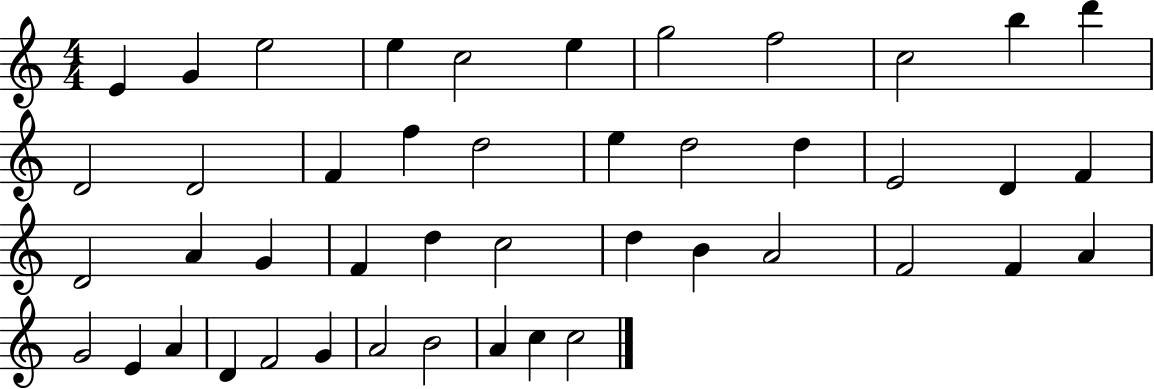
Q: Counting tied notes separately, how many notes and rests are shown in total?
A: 45